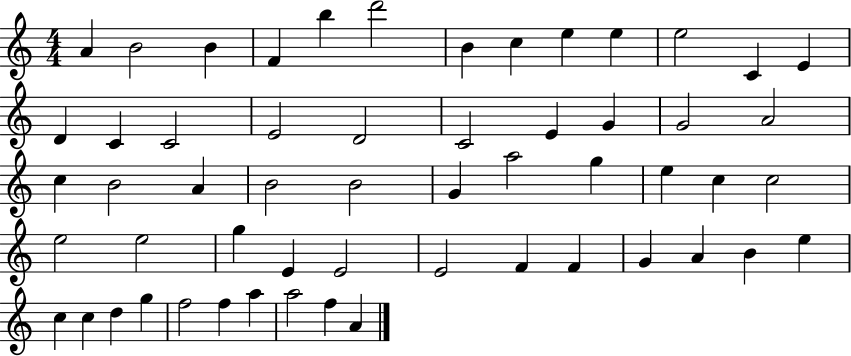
{
  \clef treble
  \numericTimeSignature
  \time 4/4
  \key c \major
  a'4 b'2 b'4 | f'4 b''4 d'''2 | b'4 c''4 e''4 e''4 | e''2 c'4 e'4 | \break d'4 c'4 c'2 | e'2 d'2 | c'2 e'4 g'4 | g'2 a'2 | \break c''4 b'2 a'4 | b'2 b'2 | g'4 a''2 g''4 | e''4 c''4 c''2 | \break e''2 e''2 | g''4 e'4 e'2 | e'2 f'4 f'4 | g'4 a'4 b'4 e''4 | \break c''4 c''4 d''4 g''4 | f''2 f''4 a''4 | a''2 f''4 a'4 | \bar "|."
}